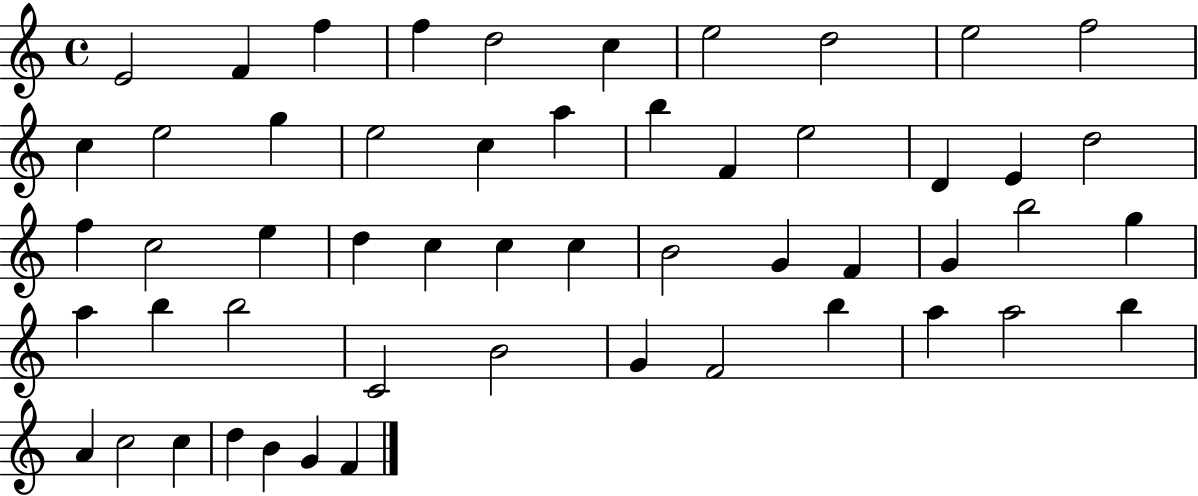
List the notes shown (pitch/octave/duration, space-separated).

E4/h F4/q F5/q F5/q D5/h C5/q E5/h D5/h E5/h F5/h C5/q E5/h G5/q E5/h C5/q A5/q B5/q F4/q E5/h D4/q E4/q D5/h F5/q C5/h E5/q D5/q C5/q C5/q C5/q B4/h G4/q F4/q G4/q B5/h G5/q A5/q B5/q B5/h C4/h B4/h G4/q F4/h B5/q A5/q A5/h B5/q A4/q C5/h C5/q D5/q B4/q G4/q F4/q